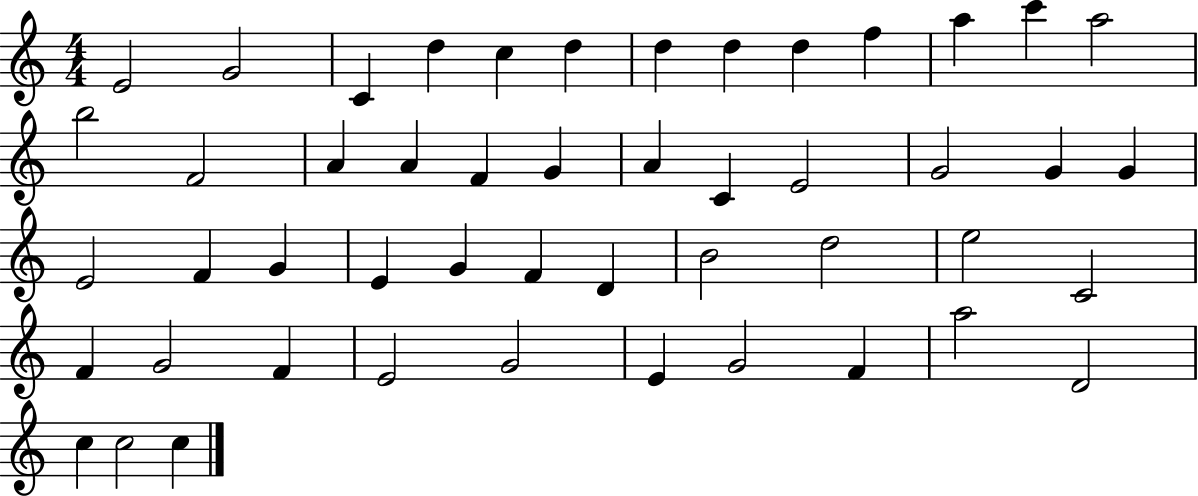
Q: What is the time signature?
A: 4/4